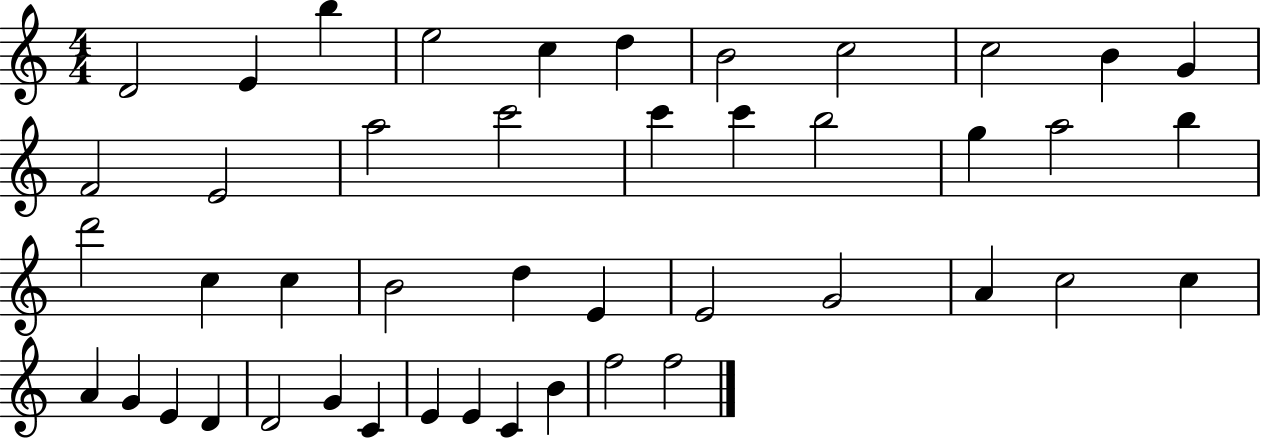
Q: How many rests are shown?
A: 0